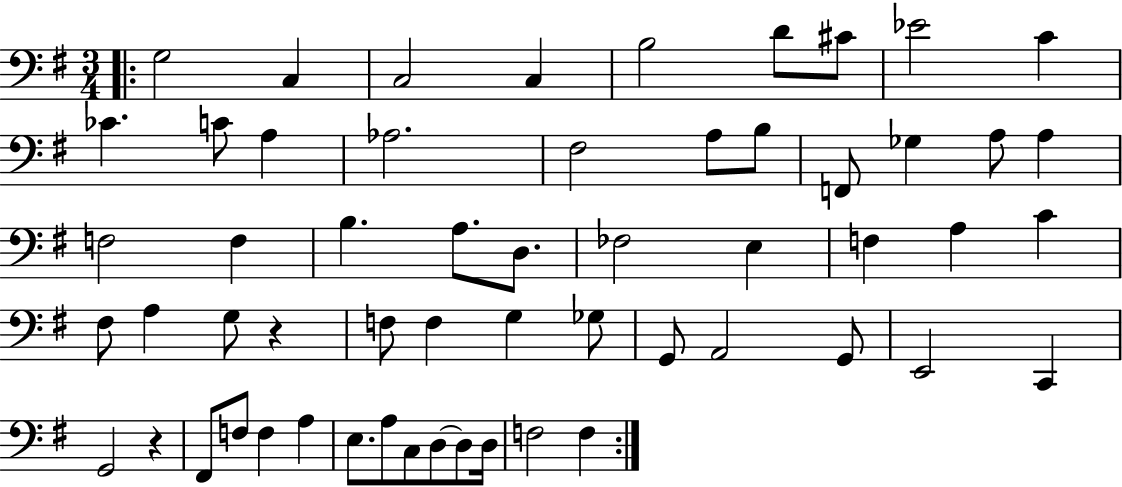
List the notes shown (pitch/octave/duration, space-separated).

G3/h C3/q C3/h C3/q B3/h D4/e C#4/e Eb4/h C4/q Cb4/q. C4/e A3/q Ab3/h. F#3/h A3/e B3/e F2/e Gb3/q A3/e A3/q F3/h F3/q B3/q. A3/e. D3/e. Fb3/h E3/q F3/q A3/q C4/q F#3/e A3/q G3/e R/q F3/e F3/q G3/q Gb3/e G2/e A2/h G2/e E2/h C2/q G2/h R/q F#2/e F3/e F3/q A3/q E3/e. A3/e C3/e D3/e D3/e D3/s F3/h F3/q